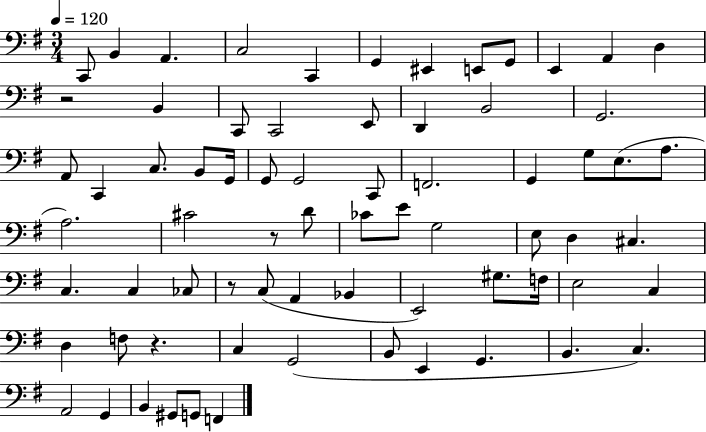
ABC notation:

X:1
T:
M:3/4
L:1/8
Q:1/4=120
K:G clef=bass
C,, B,,2 A,,3 | C,4 C,,2 | G,,2 ^E,,2 =E,, G,, | E,,2 A,,2 D,2 |
z4 B,,2 | C,, C,,4 E,, | D,,2 B,,4 | G,,6 |
A,, C,,2 C,3/2 B,, G,,/2 | G,, G,,4 C,, | =F,,6 | G,,2 G, (E,3/2 A,3/2 |
A,6) | ^C4 z D | _C E G,4 | E, D,2 ^C,3 |
C,3 C,2 _C, | z (C, A,,2 _B,,2 | E,,4) ^G,3/2 =F,/2 | E,4 C,2 |
D,2 =F, z3 | C,2 (G,,4 | B,, E,,2 G,,3 | B,,3 C,3) |
A,,4 G,,2 | B,,2 ^G,, =G,, =F,,2 |]